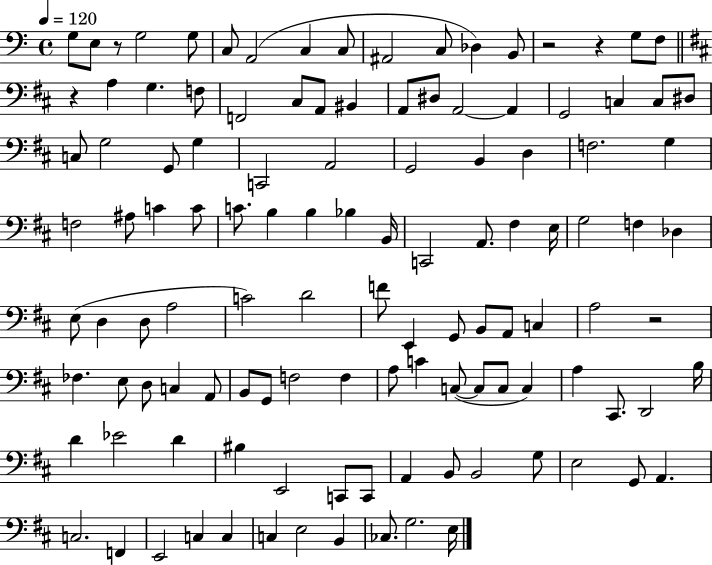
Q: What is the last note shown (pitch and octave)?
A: E3